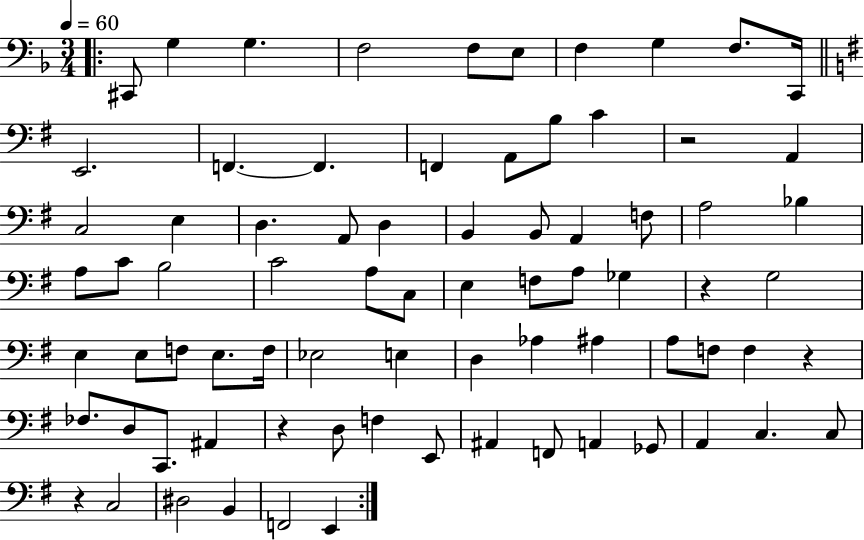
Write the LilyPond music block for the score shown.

{
  \clef bass
  \numericTimeSignature
  \time 3/4
  \key f \major
  \tempo 4 = 60
  \repeat volta 2 { \bar ".|:" cis,8 g4 g4. | f2 f8 e8 | f4 g4 f8. c,16 | \bar "||" \break \key e \minor e,2. | f,4.~ f,4. | f,4 a,8 b8 c'4 | r2 a,4 | \break c2 e4 | d4. a,8 d4 | b,4 b,8 a,4 f8 | a2 bes4 | \break a8 c'8 b2 | c'2 a8 c8 | e4 f8 a8 ges4 | r4 g2 | \break e4 e8 f8 e8. f16 | ees2 e4 | d4 aes4 ais4 | a8 f8 f4 r4 | \break fes8. d8 c,8. ais,4 | r4 d8 f4 e,8 | ais,4 f,8 a,4 ges,8 | a,4 c4. c8 | \break r4 c2 | dis2 b,4 | f,2 e,4 | }
}